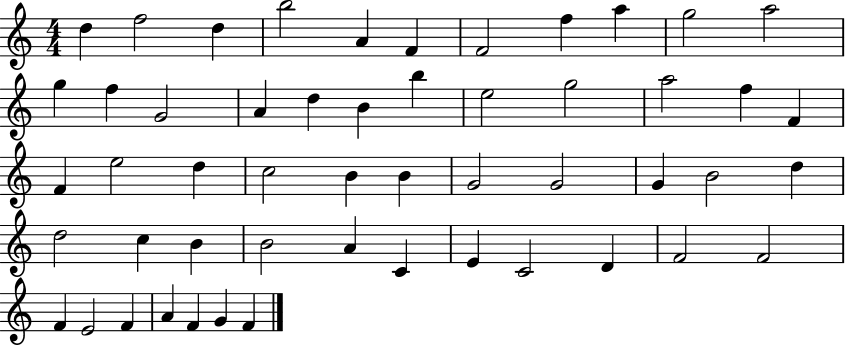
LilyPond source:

{
  \clef treble
  \numericTimeSignature
  \time 4/4
  \key c \major
  d''4 f''2 d''4 | b''2 a'4 f'4 | f'2 f''4 a''4 | g''2 a''2 | \break g''4 f''4 g'2 | a'4 d''4 b'4 b''4 | e''2 g''2 | a''2 f''4 f'4 | \break f'4 e''2 d''4 | c''2 b'4 b'4 | g'2 g'2 | g'4 b'2 d''4 | \break d''2 c''4 b'4 | b'2 a'4 c'4 | e'4 c'2 d'4 | f'2 f'2 | \break f'4 e'2 f'4 | a'4 f'4 g'4 f'4 | \bar "|."
}